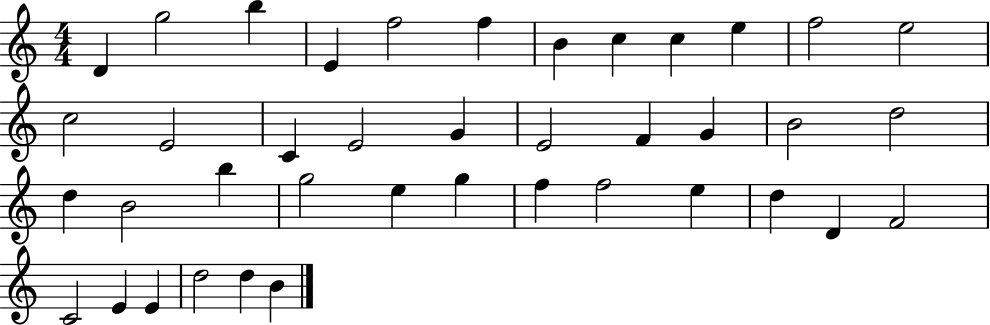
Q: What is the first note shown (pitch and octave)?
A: D4